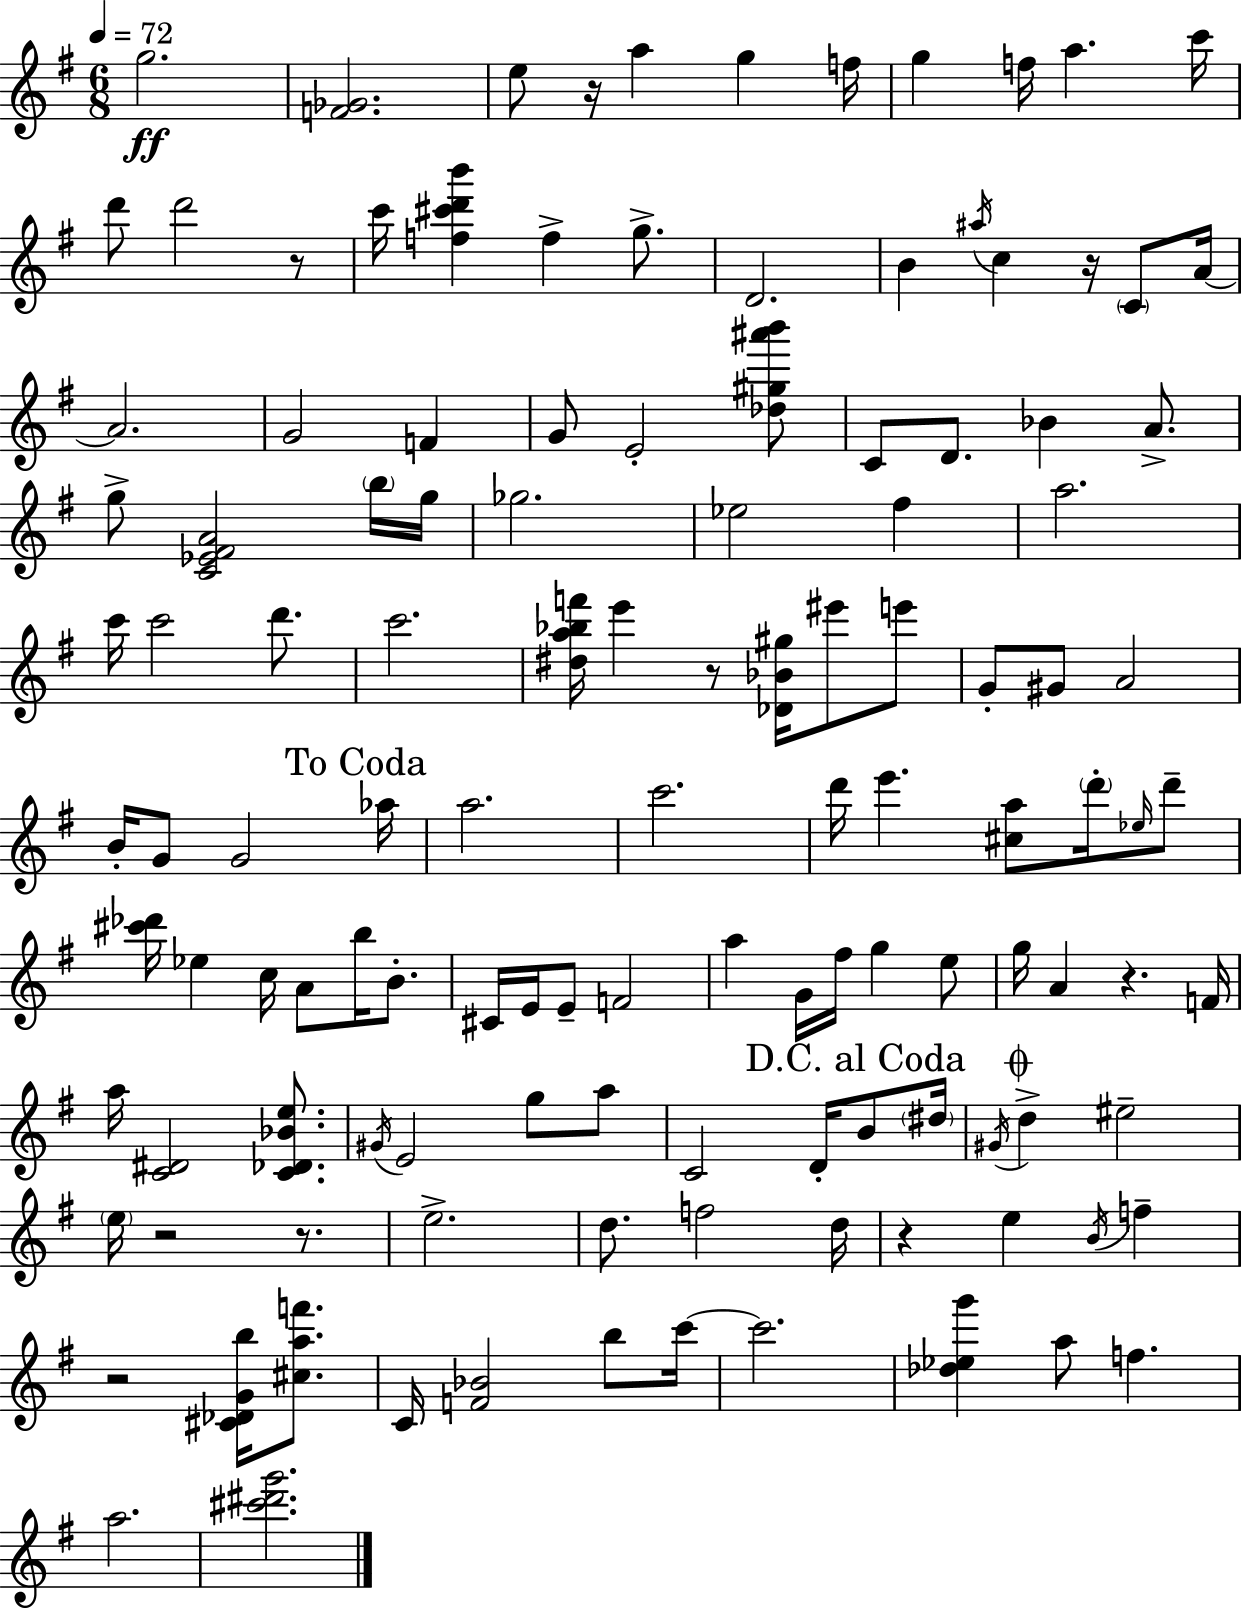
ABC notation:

X:1
T:
M:6/8
L:1/8
Q:1/4=72
K:G
!ff!g6 | [=F_G]6 | e z/2 a2 g2 =f/2 | g2 =f/2 a3 c'/2 |
d' d'4 z | c'/2 [=f^c'd'b']2 !accent!=f2 !accent!g3/2 | D6 | B2 {/^a/2} c2 z/2 C =A/2- |
A6 | G4 =F2 | G .E4 [_d^g^a'b'] | C D3/2 _B2 !accent!A3/2 |
!accent!g [C_EFA]4 b/2 g/2 | _g6 | _e4 f2 | a6 |
c'/2 c'4 d'3/2 | c'6 | [^da_b=f']/2 e'2 z [_D_B^g]/2 ^e' =e' | .G ^G A4 |
.B/2 G G4 _a/2 "^To Coda"| a6 | c'6 | d'/2 e'3 [^ca] .d'/2 {_e/2} !tenuto!d' |
[^c'_d']/2 _e2 =c/2 A b/2 .B3/2 | ^C/2 E/2 !tenuto!E =F4 | a2 G/2 f/2 g2 e | g/2 A2 z3 =F/2 |
a/2 [C^D]4 [C_D_Be]3/2 | {/^G/2} E4 =g a | C4 .D/2 B ^d/2 "^D.C. al Coda"| {/^G/2} !coda!!accent!d2 !tenuto!^e4 |
e/2 z4 z3/2 | !accent!e6 | d3/2 =f4 d/2 | z2 e2 {/B/2} !tenuto!=f2 |
z4 [^C_DGb]/2 [^ca=f']3/2 | C/2 [=F_B]4 =b c'/2- | c'6 | [_d_eg']2 a =f3 |
a6 | [^c'^d'g']6 |]